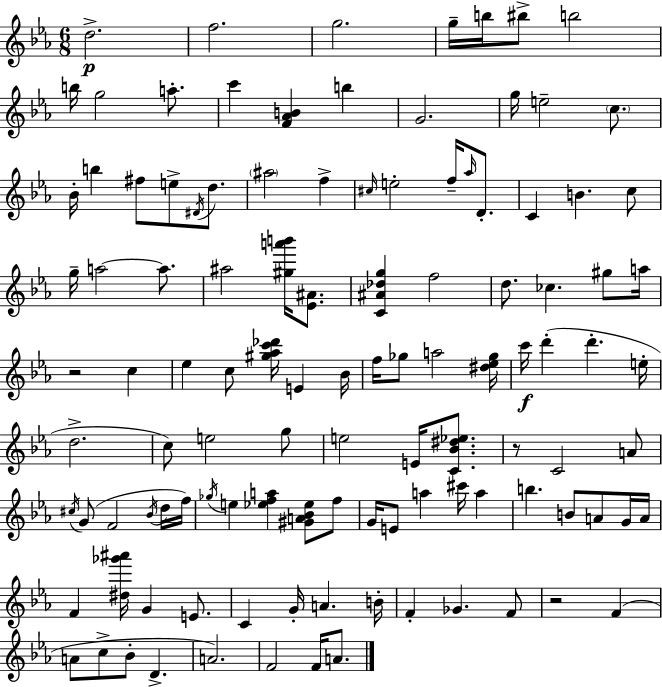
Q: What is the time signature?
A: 6/8